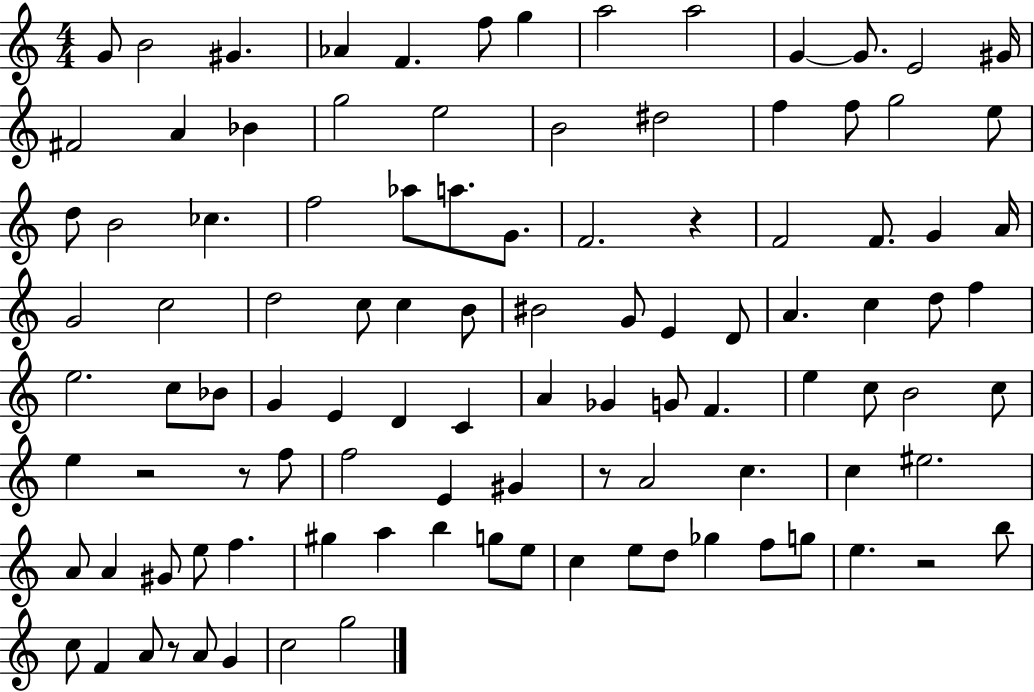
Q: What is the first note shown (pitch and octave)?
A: G4